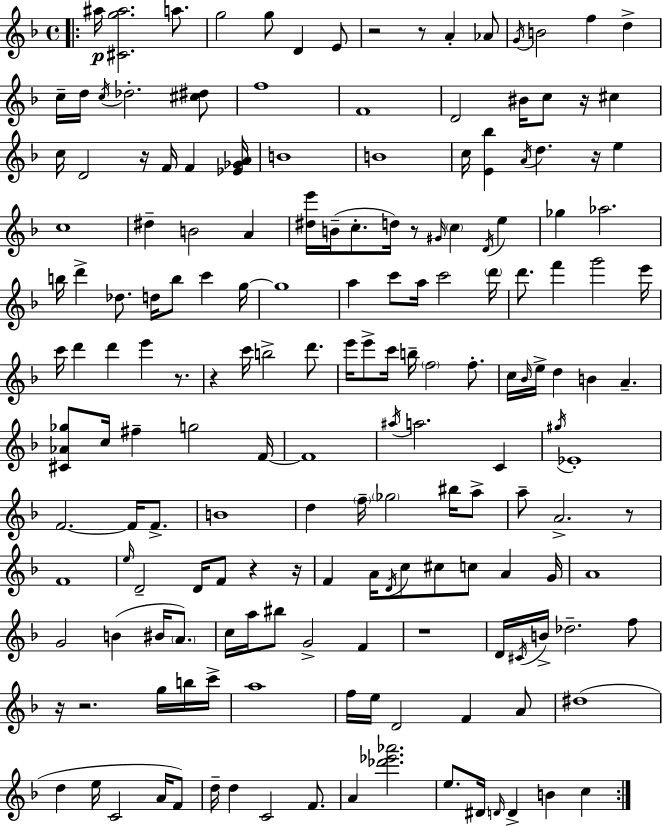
A#5/s [C#4,G5,A#5]/h. A5/e. G5/h G5/e D4/q E4/e R/h R/e A4/q Ab4/e {G4/s} B4/h F5/q D5/q C5/s D5/s {C5/s} Db5/h. [C#5,D#5]/e F5/w F4/w D4/h B#4/s C5/e R/s C#5/q C5/s D4/h R/s F4/s F4/q [Eb4,Gb4,A4]/s B4/w B4/w C5/s [E4,Bb5]/q {A4/s} D5/q. R/s E5/q C5/w D#5/q B4/h A4/q [D#5,E6]/s B4/s C5/e. D5/s R/e {G#4/s} C5/q {D4/s} E5/q Gb5/q Ab5/h. B5/s D6/q Db5/e. D5/s B5/e C6/q G5/s G5/w A5/q C6/e A5/s C6/h D6/s D6/e. F6/q G6/h E6/s C6/s D6/q D6/q E6/q R/e. R/q C6/s B5/h D6/e. E6/s E6/e C6/s B5/s F5/h F5/e. C5/s {Bb4/s} E5/s D5/q B4/q A4/q. [C#4,Ab4,Gb5]/e C5/s F#5/q G5/h F4/s F4/w {A#5/s} A5/h. C4/q {G#5/s} Eb4/w F4/h. F4/s F4/e. B4/w D5/q F5/s Gb5/h B#5/s A5/e A5/e A4/h. R/e F4/w {E5/s} D4/h D4/s F4/e R/q R/s F4/q A4/s {D4/s} C5/e C#5/e C5/e A4/q G4/s A4/w G4/h B4/q B#4/s A4/e. C5/s A5/s B#5/e G4/h F4/q R/w D4/s {C#4/s} B4/s Db5/h. F5/e R/s R/h. G5/s B5/s C6/s A5/w F5/s E5/s D4/h F4/q A4/e D#5/w D5/q E5/s C4/h A4/s F4/e D5/s D5/q C4/h F4/e. A4/q [Db6,Eb6,Ab6]/h. E5/e. D#4/s {D4/s} D4/q B4/q C5/q